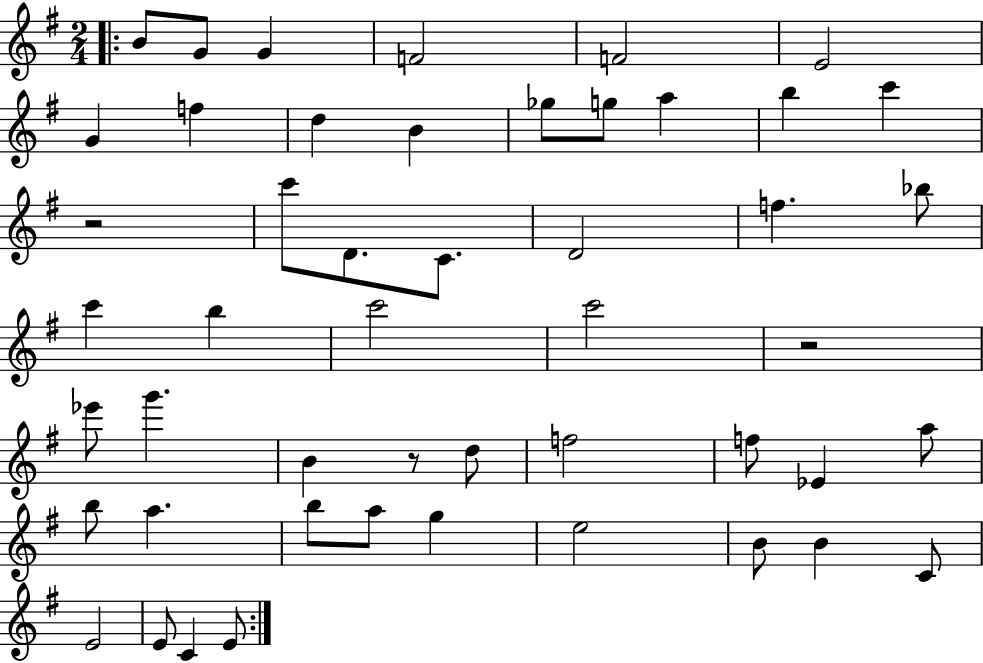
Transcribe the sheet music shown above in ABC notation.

X:1
T:
M:2/4
L:1/8
K:G
|: B G G2 | =F4 | =F4 | E4 |
G2 =f2 | d2 B2 | _g =g a2 | b2 c'2 |
z4 | c' D3/2 C3/2 | D4 | =f3 _b |
c'2 b2 | c'4 | c'4 | z4 |
_e' g'3 | B2 z d | =f4 | =f _E2 a |
b a3 | b a g2 | e4 | B B2 C |
E4 | E C2 E :|